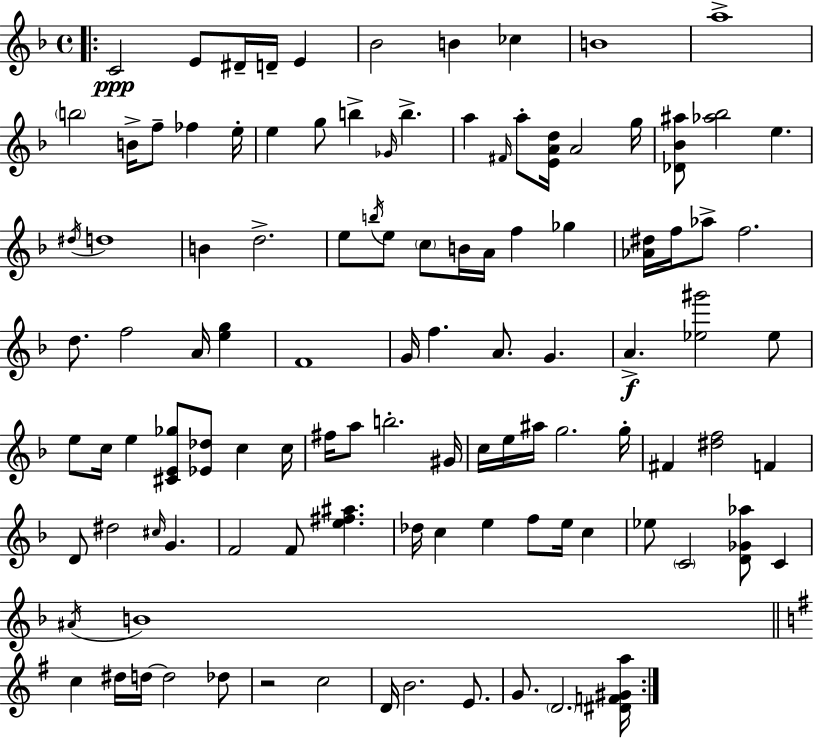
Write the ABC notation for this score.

X:1
T:
M:C
L:1/8
K:F
|: !ppp!C4 E !tenuto!^D/2 !tenuto!=D/2 E2 | B4 =B2 _c2 | =B8 | !accent!a8 |
=b4 !accent!=B/2 !tenuto!f _f2 .e/2 | e2 g !accent!=b2 {_G/2} !accent!=b3 | a2 {^F/2} .a [EAd]/2 A4 g/2 | [_DB^a] [_ab]4 e3 |
{/^d/2} =d8 | =B2 !accent!d6 | e {/=b/2} e c =B/2 A/2 f2 _g2 | [_A^d]/2 f/2 !accent!_a f6 |
d3/2 f4 A/2 [eg]2 | F8 | G/2 f3 A3/2 G3 | !f!!accent!A3 [_e^g']4 _e |
e c/2 e2 [^CE_g] [_E_d] =c2 =c/2 | ^f/2 a .=b6 ^G/2 | c/2 e/2 ^a/2 g6 .g/2 | ^F2 [^d=f]4 =F2 |
D ^d4 {^c/2} G3 | F4 F [e^f^a]3 | _d/2 c2 e2 f e/2 c2 | _e C4 [D_G_a] C2 |
{/^A/2} =B8 ||
K:G
c2 ^d/2 =d/2- =d4 _d | z4 c4 | D/2 B6 E3/2 | G3/2 D6 [^D=F^Ga]/2 :|